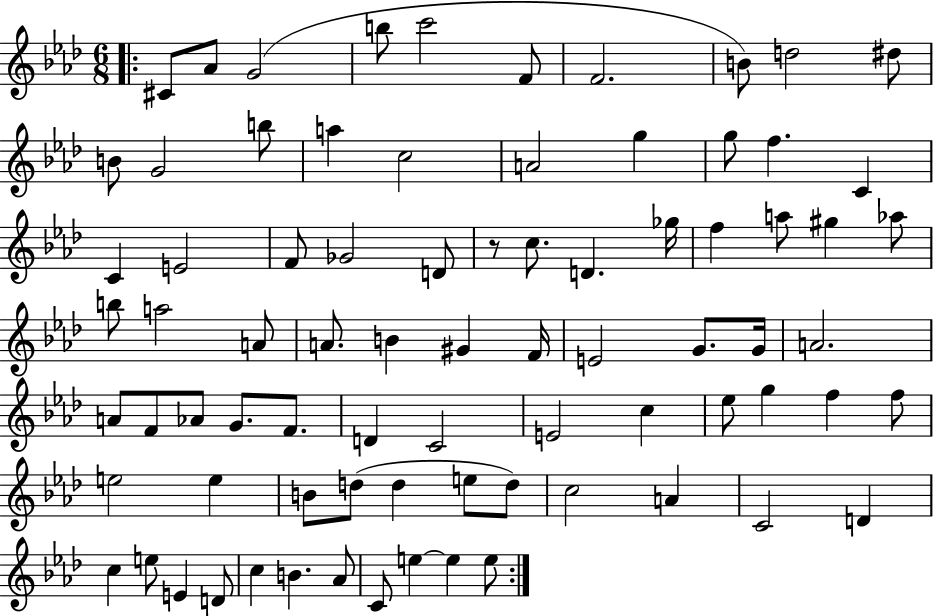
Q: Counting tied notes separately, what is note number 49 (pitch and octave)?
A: D4